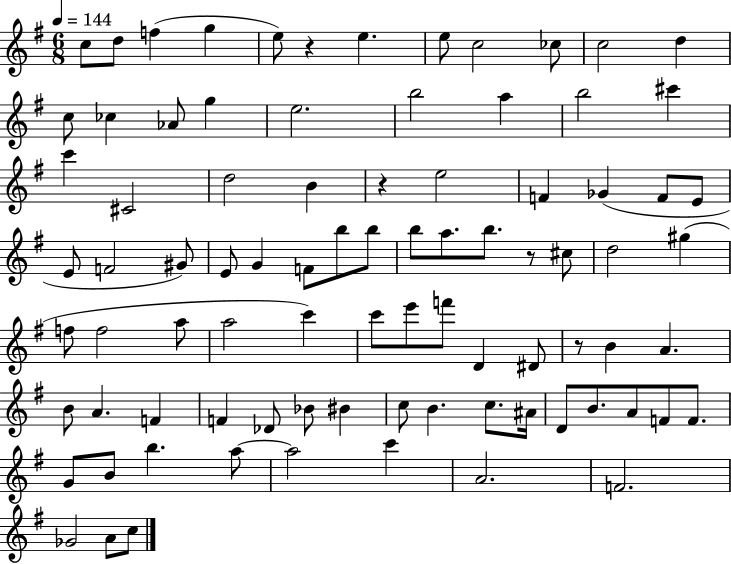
{
  \clef treble
  \numericTimeSignature
  \time 6/8
  \key g \major
  \tempo 4 = 144
  c''8 d''8 f''4( g''4 | e''8) r4 e''4. | e''8 c''2 ces''8 | c''2 d''4 | \break c''8 ces''4 aes'8 g''4 | e''2. | b''2 a''4 | b''2 cis'''4 | \break c'''4 cis'2 | d''2 b'4 | r4 e''2 | f'4 ges'4( f'8 e'8 | \break e'8 f'2 gis'8) | e'8 g'4 f'8 b''8 b''8 | b''8 a''8. b''8. r8 cis''8 | d''2 gis''4( | \break f''8 f''2 a''8 | a''2 c'''4) | c'''8 e'''8 f'''8 d'4 dis'8 | r8 b'4 a'4. | \break b'8 a'4. f'4 | f'4 des'8 bes'8 bis'4 | c''8 b'4. c''8. ais'16 | d'8 b'8. a'8 f'8 f'8. | \break g'8 b'8 b''4. a''8~ | a''2 c'''4 | a'2. | f'2. | \break ges'2 a'8 c''8 | \bar "|."
}